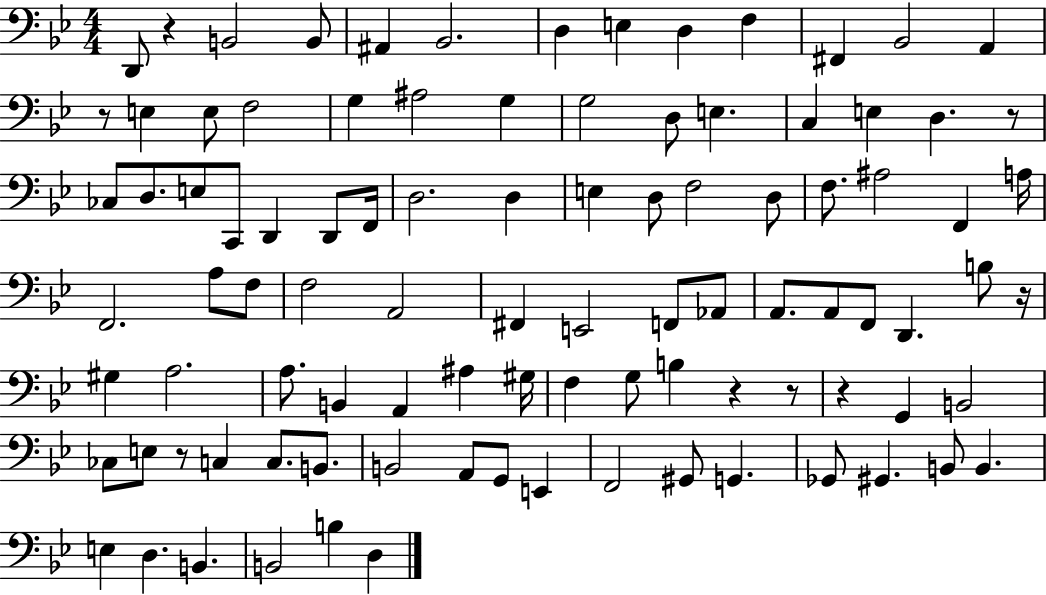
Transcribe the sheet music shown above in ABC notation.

X:1
T:
M:4/4
L:1/8
K:Bb clef=bass
D,, z2 =B,,4 =B,, | ^A,,2 B,,6 | D,2 =E,2 D,2 F,2 | ^F,,2 B,,4 A,,2 |
z =E,2 =E, F,4 | G,2 ^A,4 G,2 | G,4 D, =E,3 | C,2 =E,2 D,3 z |
_C, D,3/2 =E, =C,, D,,2 D,, F,,/2 | D,6 D,2 | =E,2 D, F,4 D, | F,3/2 ^A,4 F,,2 =A,/2 |
F,,6 A, F, | F,4 A,,4 | ^F,,2 =E,,4 =F,, _A,, | A,,3/2 A,, F,, D,,3 =B, z/2 |
^G,2 A,6 | A,3/2 =B,,2 A,,2 ^A,2 ^G,/2 | F,2 G, =B,2 z2 z | z2 G,,2 =B,,4 |
_C, =E, z =C,2 =C,3/2 =B,,3/2 | =B,,4 A,, G,, =E,,2 | F,,4 ^G,, =G,,3 | _G,, ^G,,3 =B,, =B,,3 |
=E,2 D,3 =B,,3 | =B,,4 =B,2 D,2 |]